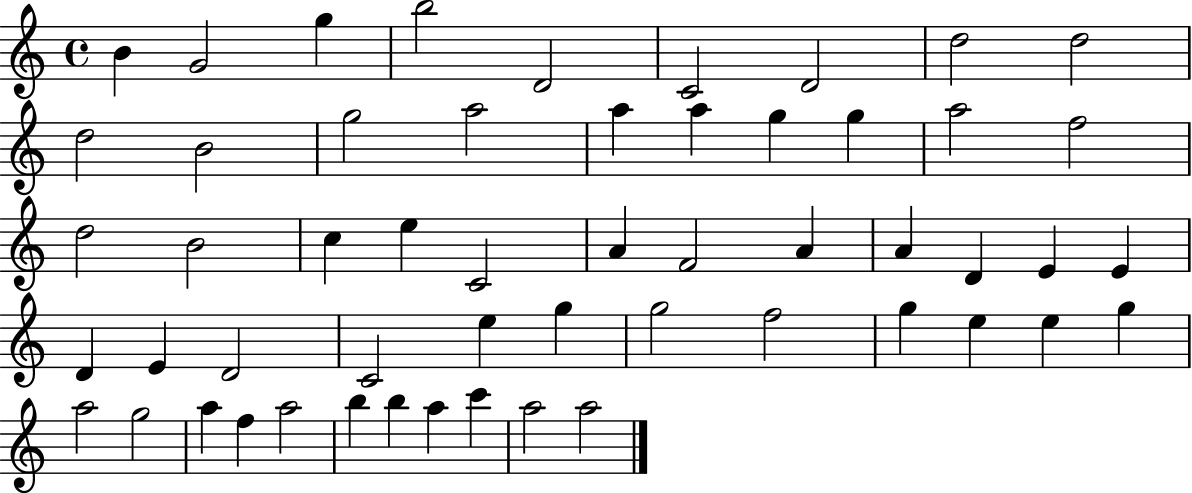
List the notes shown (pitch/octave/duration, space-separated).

B4/q G4/h G5/q B5/h D4/h C4/h D4/h D5/h D5/h D5/h B4/h G5/h A5/h A5/q A5/q G5/q G5/q A5/h F5/h D5/h B4/h C5/q E5/q C4/h A4/q F4/h A4/q A4/q D4/q E4/q E4/q D4/q E4/q D4/h C4/h E5/q G5/q G5/h F5/h G5/q E5/q E5/q G5/q A5/h G5/h A5/q F5/q A5/h B5/q B5/q A5/q C6/q A5/h A5/h